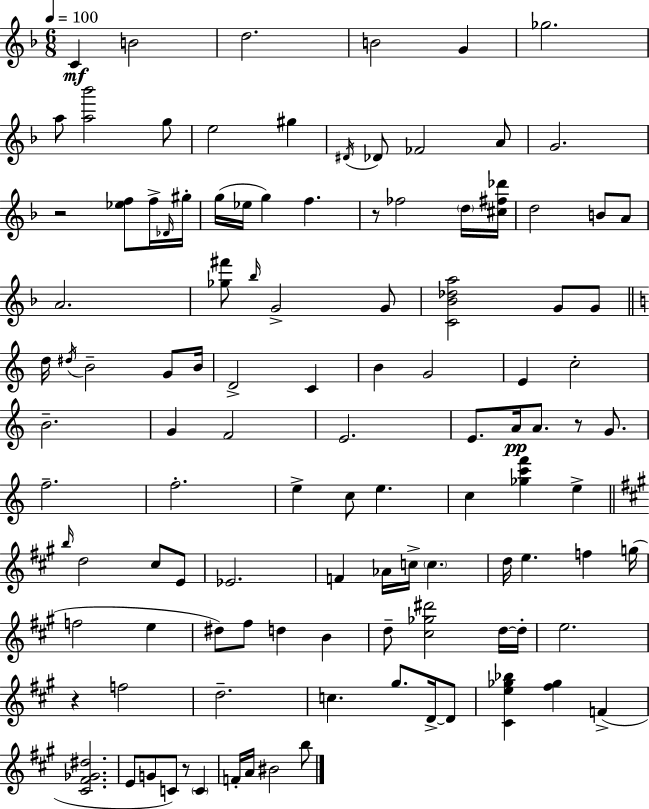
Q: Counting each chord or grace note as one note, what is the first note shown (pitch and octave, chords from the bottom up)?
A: C4